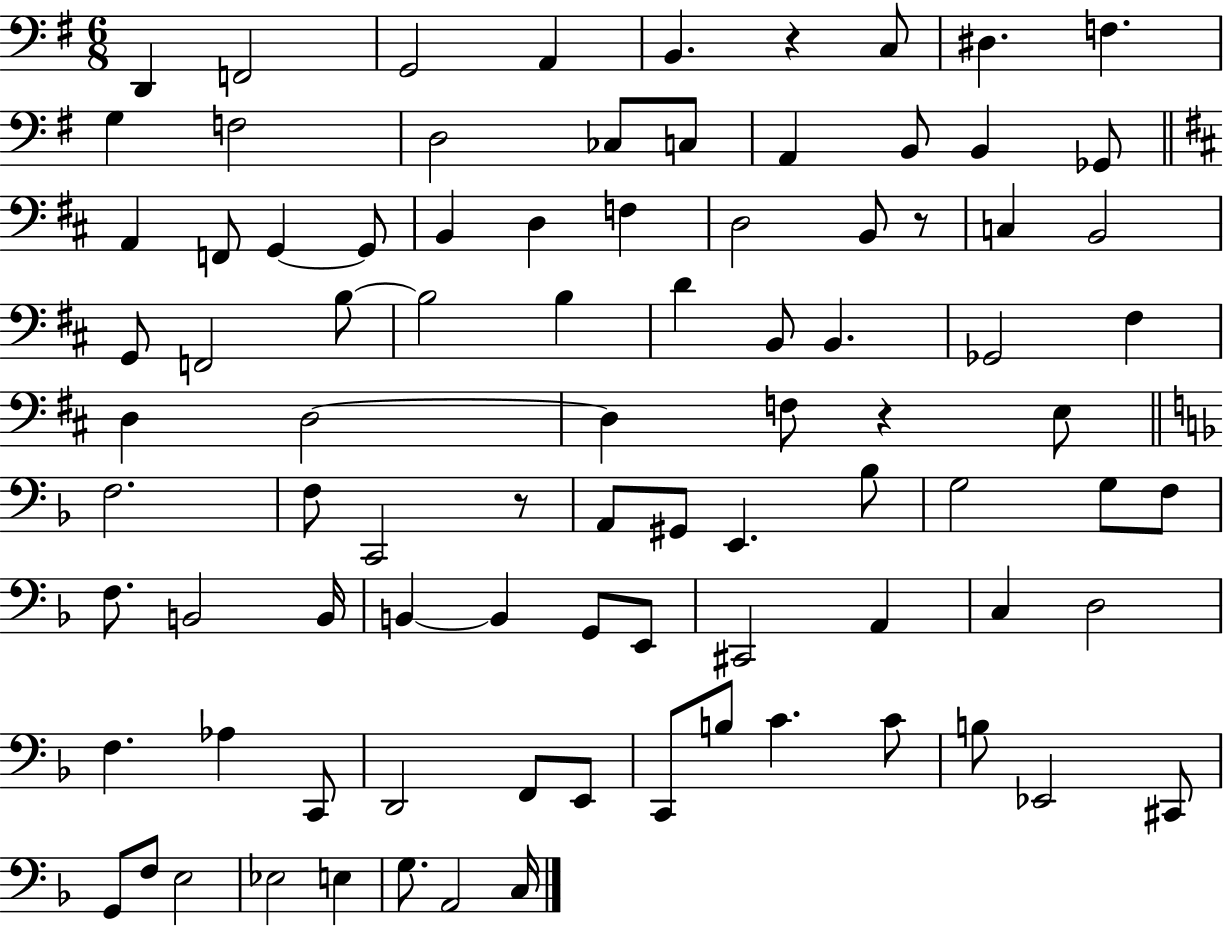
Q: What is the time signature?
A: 6/8